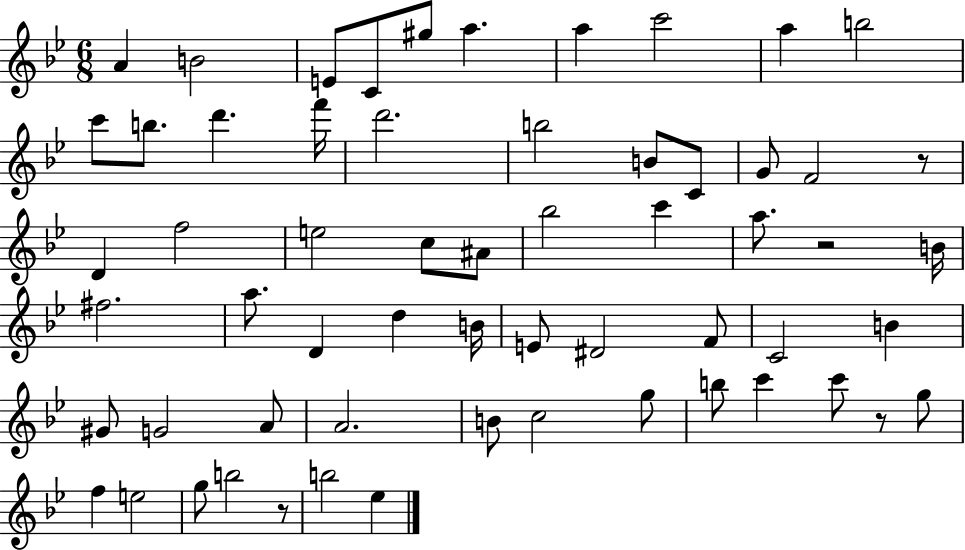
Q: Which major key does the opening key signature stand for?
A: Bb major